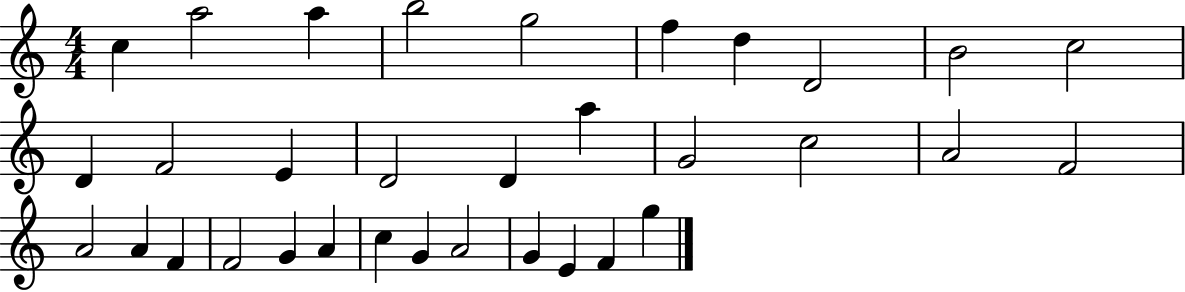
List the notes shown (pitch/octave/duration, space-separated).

C5/q A5/h A5/q B5/h G5/h F5/q D5/q D4/h B4/h C5/h D4/q F4/h E4/q D4/h D4/q A5/q G4/h C5/h A4/h F4/h A4/h A4/q F4/q F4/h G4/q A4/q C5/q G4/q A4/h G4/q E4/q F4/q G5/q